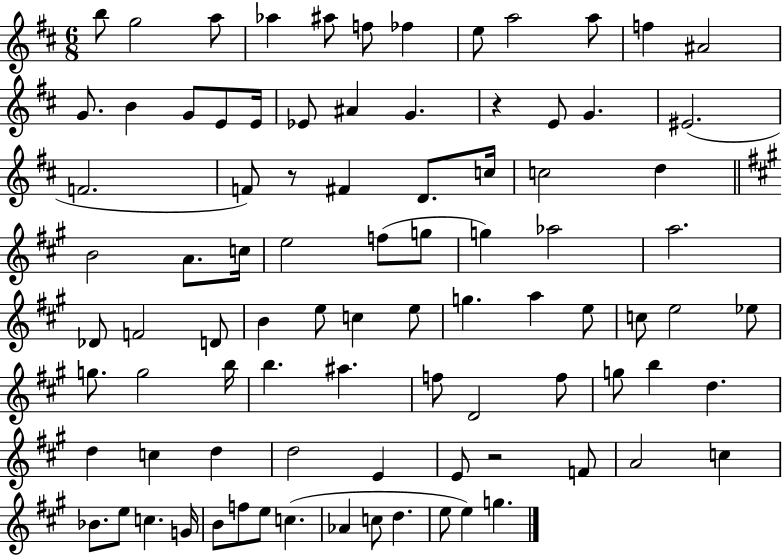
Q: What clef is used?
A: treble